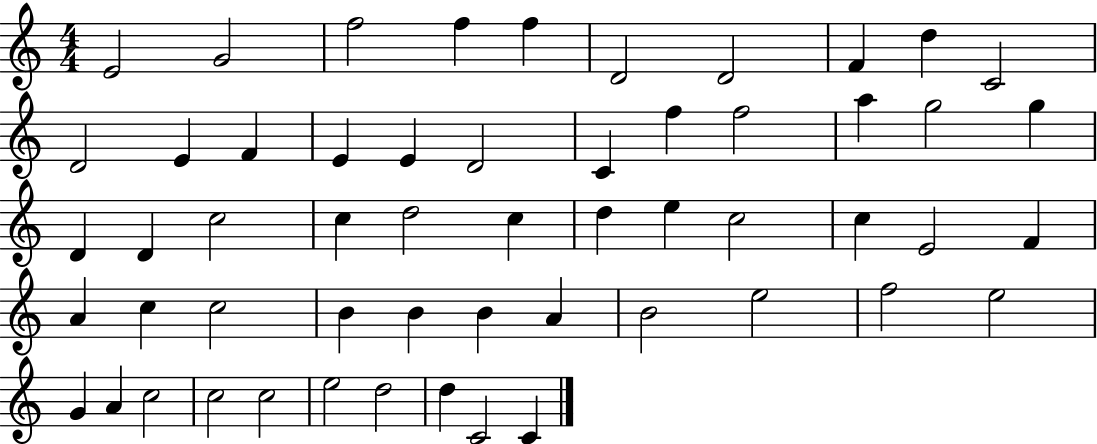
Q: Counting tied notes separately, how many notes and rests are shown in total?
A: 55